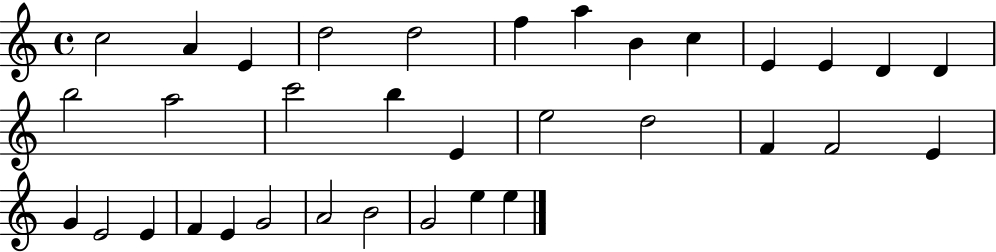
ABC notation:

X:1
T:
M:C
L:1/8
K:C
c4 A2 E2 | d4 d4 | f2 a2 B2 c2 | E2 E2 D2 D2 |
b4 a4 | c'4 b2 E2 | e4 d4 | F2 F4 E2 |
G2 E4 E2 | F2 E2 G4 | A4 B4 | G4 e2 e2 |]